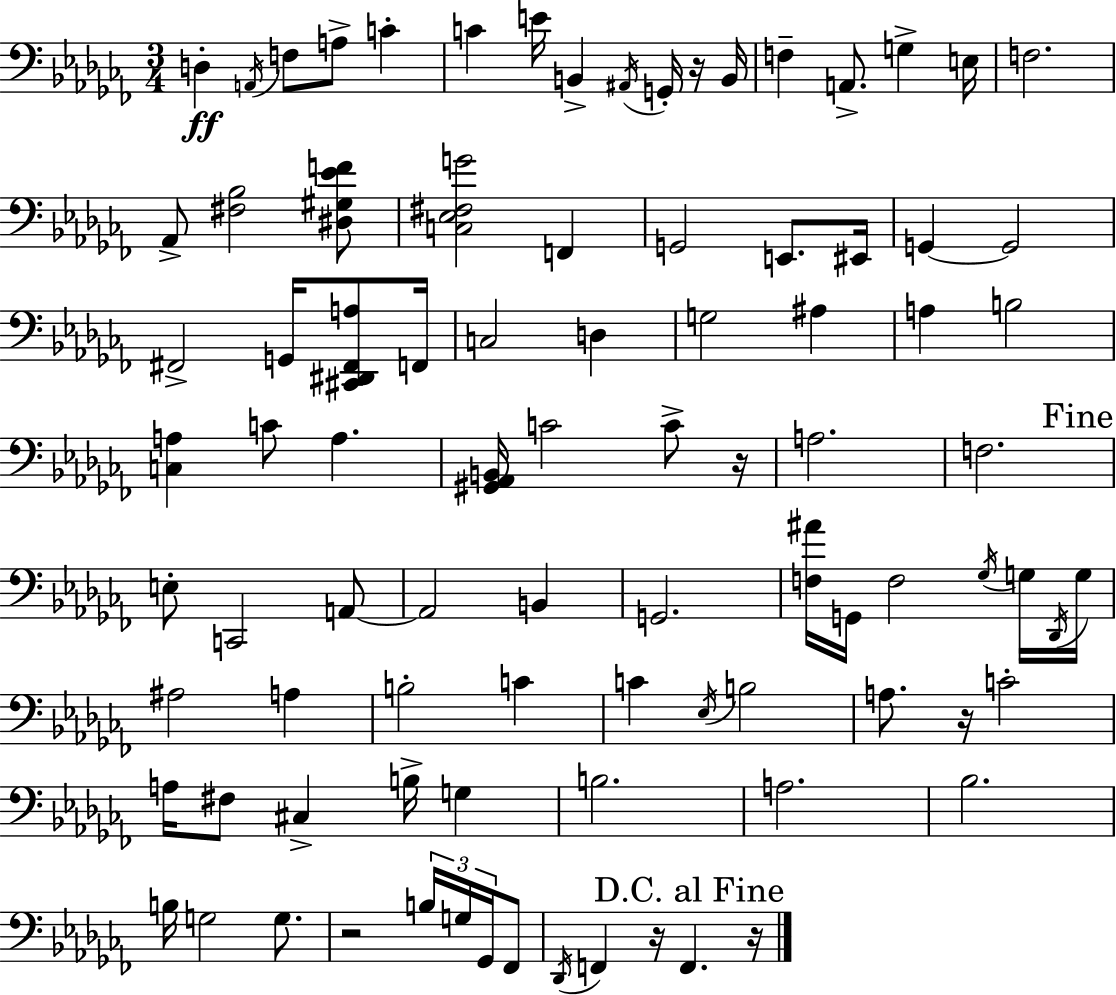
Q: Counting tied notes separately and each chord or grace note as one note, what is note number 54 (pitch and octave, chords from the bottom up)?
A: Gb3